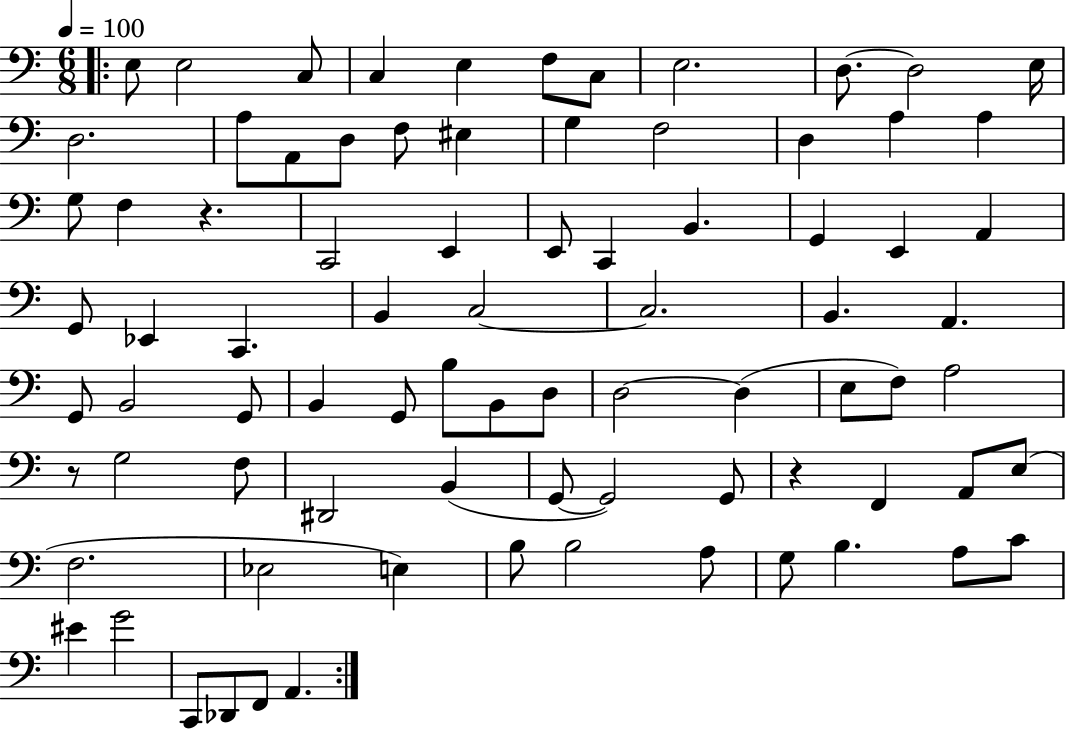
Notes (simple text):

E3/e E3/h C3/e C3/q E3/q F3/e C3/e E3/h. D3/e. D3/h E3/s D3/h. A3/e A2/e D3/e F3/e E#3/q G3/q F3/h D3/q A3/q A3/q G3/e F3/q R/q. C2/h E2/q E2/e C2/q B2/q. G2/q E2/q A2/q G2/e Eb2/q C2/q. B2/q C3/h C3/h. B2/q. A2/q. G2/e B2/h G2/e B2/q G2/e B3/e B2/e D3/e D3/h D3/q E3/e F3/e A3/h R/e G3/h F3/e D#2/h B2/q G2/e G2/h G2/e R/q F2/q A2/e E3/e F3/h. Eb3/h E3/q B3/e B3/h A3/e G3/e B3/q. A3/e C4/e E#4/q G4/h C2/e Db2/e F2/e A2/q.